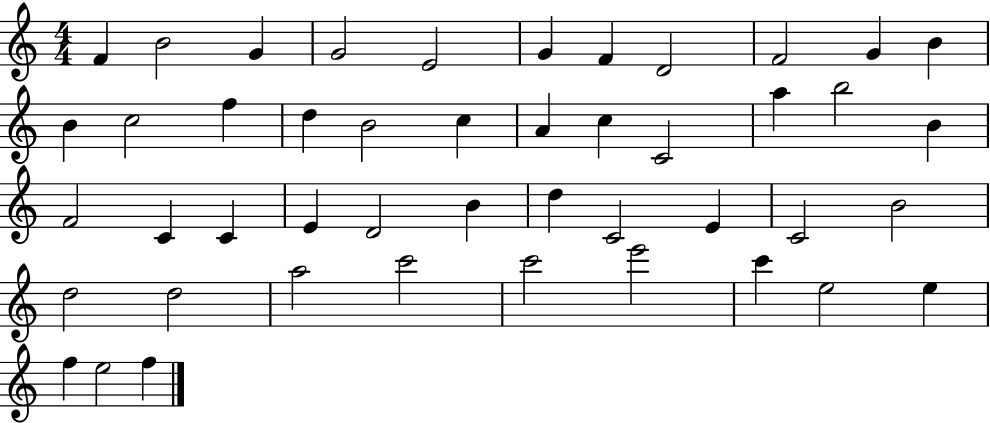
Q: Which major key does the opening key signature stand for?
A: C major